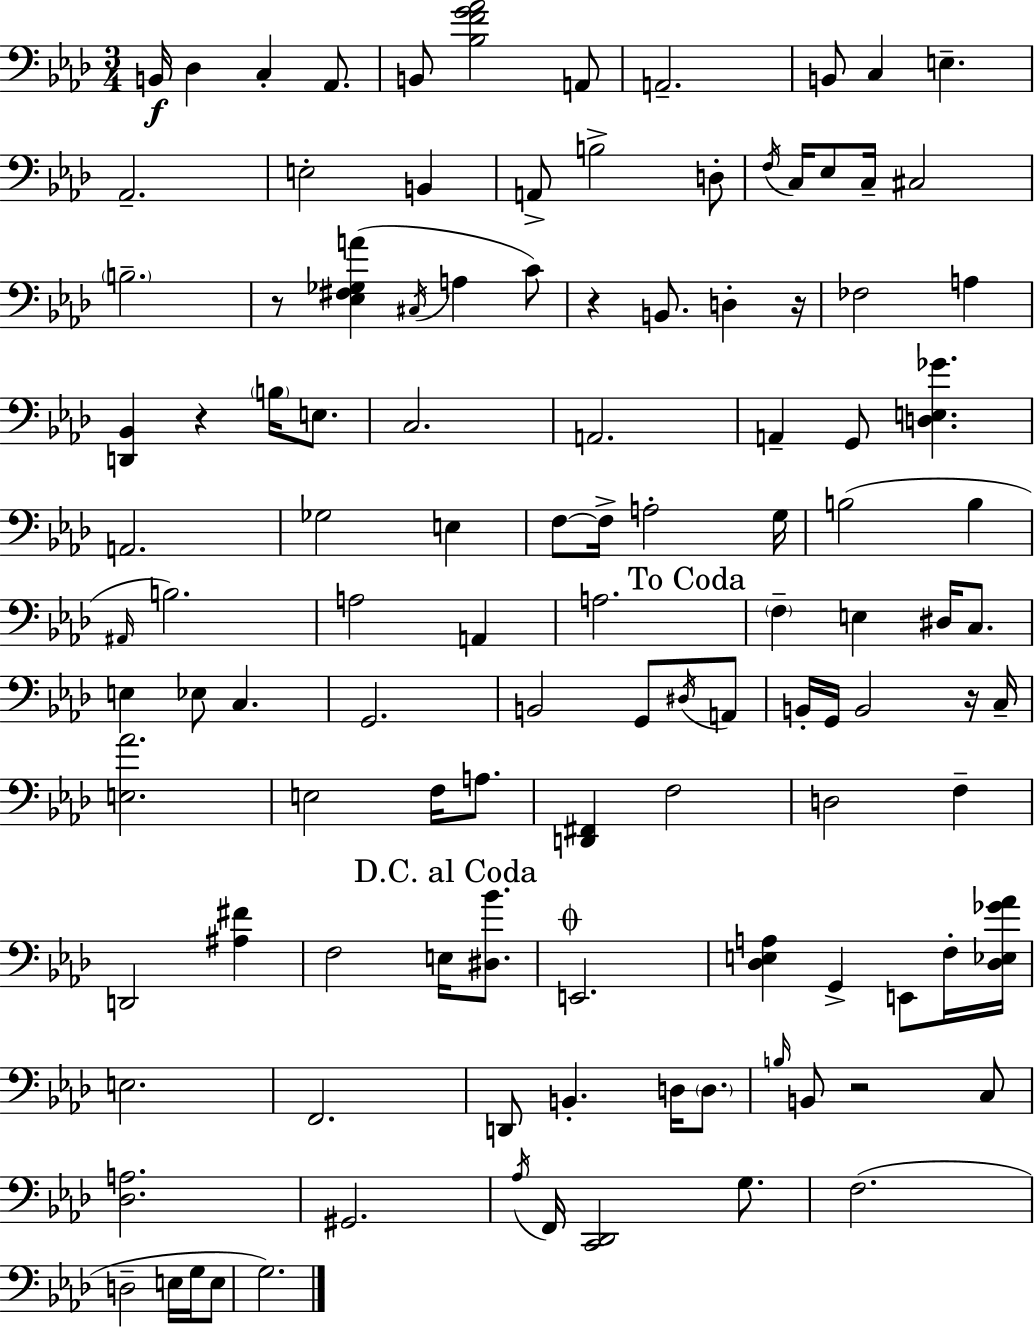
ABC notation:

X:1
T:
M:3/4
L:1/8
K:Ab clef=bass
!f!=B,,/2 D,2 .C,2 A,,3/2 | =B,, [_B,FGA]4 =A,, | !tenuto!=A,,6 | =B,, C,2 !tenuto!=E,3 |
!tenuto!A,,6 | .=E,4 =B,,2 | !accent!=A,, !accent!=B,4 .=D, | {/F,/2} C,/2 E, !tenuto!C,/2 ^C,4 |
!tenuto!=B,6 | z ([E,^F,_G,=A]2 {/^C,/2} =A,2 =C) | z2 =B,,3/2 .=D,2 z/2 | _F,4 =A,2 |
[=D,,B,,]2 z2 =B,/2 =E,3/2 | C,6 | =A,,6 | !tenuto!=A,,2 G,, [=D,=E,_G]3 |
=A,,6 | _G,4 =E,2 | F,- !accent!F,/2 .=A,4 G,/2 | (=B,4 =B,2 |
{^A,,/2} =B,6) | =A,4 =A,,2 | =A,6 "^To Coda"| !tenuto!F,2 =E,2 ^D,/2 C,3/2 |
=E,2 _E, C,3 | G,,6 | =B,,4 G,, {/^D,/2} =A,, | .=B,,/2 G,,/2 =B,,4 z/2 !tenuto!C,/2 |
[=E,A]6 | =E,4 F,/2 =A,3/2 | [=D,,^F,,]2 =F,4 | =D,4 !tenuto!F,2 |
=D,,4 [^A,^F]2 | F,4 =E,/2 [^D,B]3/2 "^D.C. al Coda"| !coda!=E,,6 | [D,=E,=A,]2 !accent!G,,2 =E,, .F,/2 [D,_E,_G_A]/2 |
=E,6 | F,,6 | =D,, .=B,,3 =D,/2 =D,3/2 | {=B,/2} =B,, z4 C, |
[D,=A,]6 | ^G,,6 | {/A,/2} F,,/2 [C,,D,,]4 G,3/2 | (F,6 |
!tenuto!=D,4 =E,/2 G,/2 =E, | G,6) |]